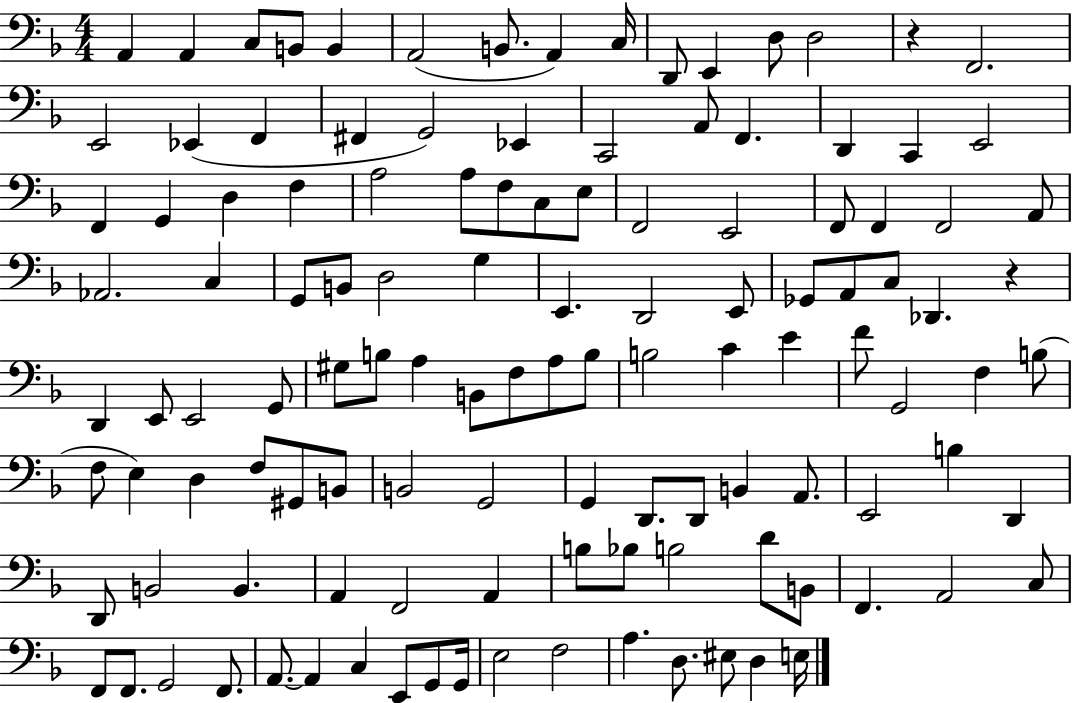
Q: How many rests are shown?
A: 2